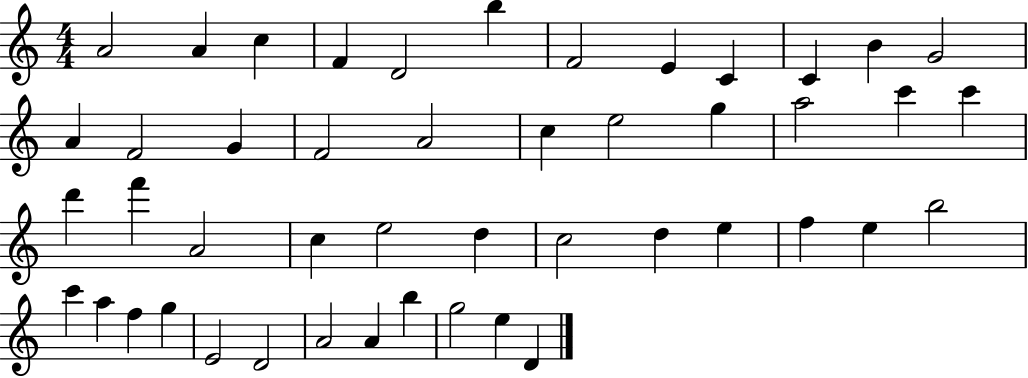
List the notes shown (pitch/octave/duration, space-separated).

A4/h A4/q C5/q F4/q D4/h B5/q F4/h E4/q C4/q C4/q B4/q G4/h A4/q F4/h G4/q F4/h A4/h C5/q E5/h G5/q A5/h C6/q C6/q D6/q F6/q A4/h C5/q E5/h D5/q C5/h D5/q E5/q F5/q E5/q B5/h C6/q A5/q F5/q G5/q E4/h D4/h A4/h A4/q B5/q G5/h E5/q D4/q